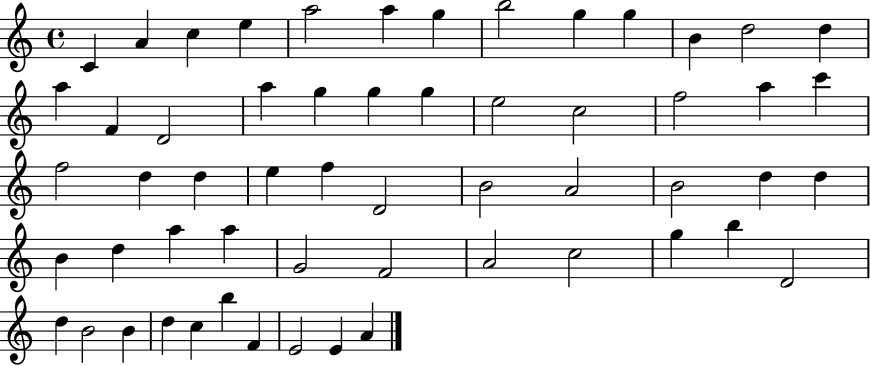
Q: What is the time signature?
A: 4/4